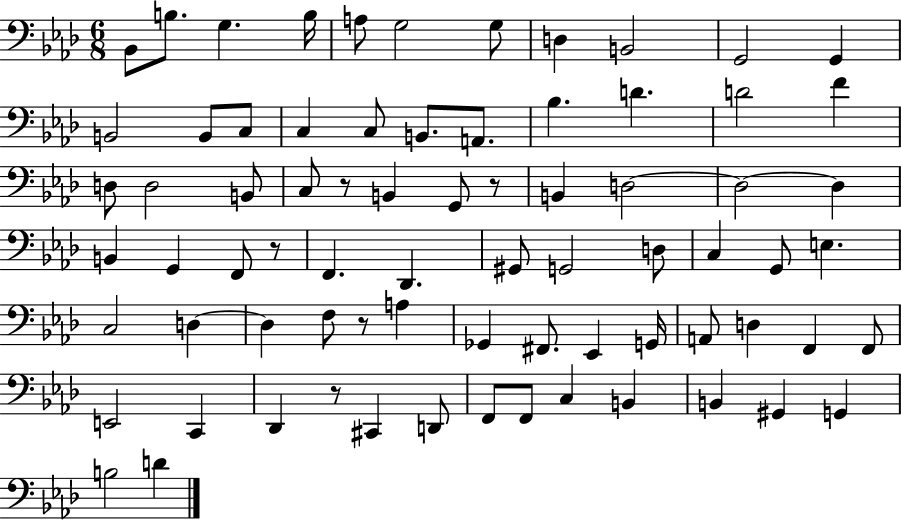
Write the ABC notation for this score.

X:1
T:
M:6/8
L:1/8
K:Ab clef=bass
B,, =B,3/2 G,3 =B,/2 | =A, G,4 G, | =D,2 =B,,4 | G,,4 G,,2 |
=B,,4 =B,, C, | C,2 C, =B,,3/2 =A,,3/2 | B,3 =D3 | =D4 F2 |
=D, =D,4 =B,, | C, z =B,,2 G,, z | =B,,2 =D,4- | =D,4- =D,2 |
=B,,2 G,,2 F,, z | F,,3 D,,3 | ^G,, =G,,4 =D, | C,2 G,, =E,3 |
C,4 =D,2- | =D,2 F, z =A,2 | _G,,2 ^F,,3/2 E,,2 =G,,/2 | =A,, =D,2 F,,2 F,, |
=E,,4 C,,2 | D,,2 z ^C,,2 =D,, | F,, F,, C,2 =B,,2 | =B,,2 ^G,,2 =G,,2 |
=B,4 =D2 |]